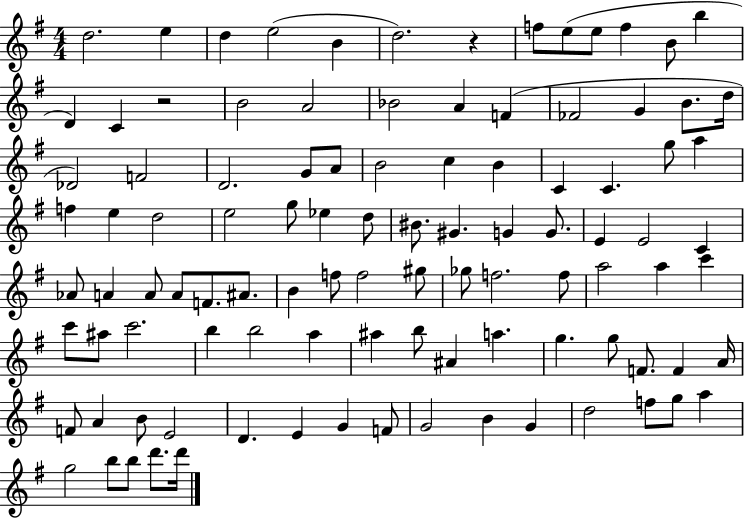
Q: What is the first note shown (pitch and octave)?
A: D5